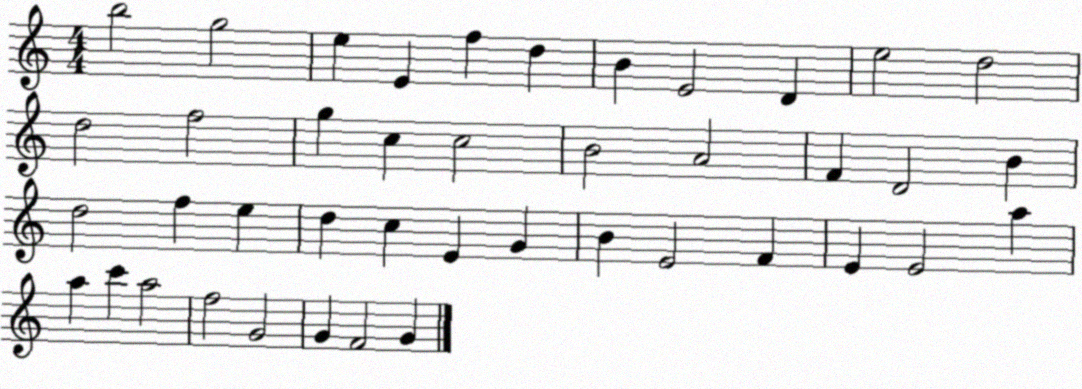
X:1
T:
M:4/4
L:1/8
K:C
b4 g4 | e2 E2 f2 d2 | B2 E4 D2 | e4 d4 |
d4 f4 | g2 c2 c4 | B4 A4 | F2 D4 B2 |
d4 f2 e2 | d2 c2 E2 G2 | B2 E4 F2 | E2 E4 a2 |
a2 c'2 a4 | f4 G4 | G2 F4 G2 |]